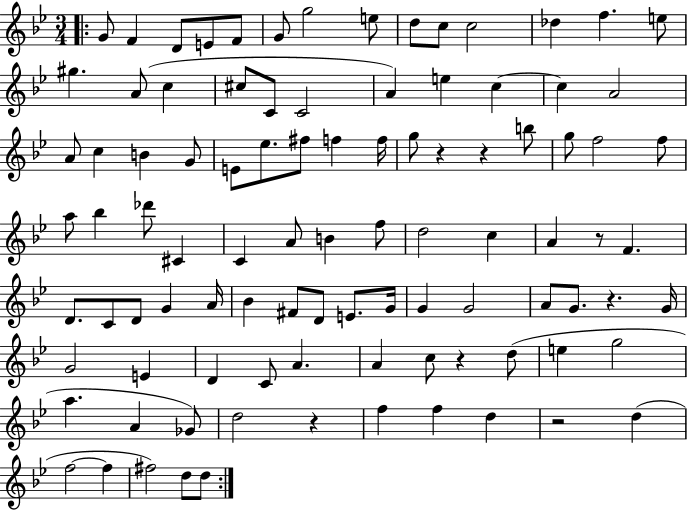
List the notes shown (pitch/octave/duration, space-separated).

G4/e F4/q D4/e E4/e F4/e G4/e G5/h E5/e D5/e C5/e C5/h Db5/q F5/q. E5/e G#5/q. A4/e C5/q C#5/e C4/e C4/h A4/q E5/q C5/q C5/q A4/h A4/e C5/q B4/q G4/e E4/e Eb5/e. F#5/e F5/q F5/s G5/e R/q R/q B5/e G5/e F5/h F5/e A5/e Bb5/q Db6/e C#4/q C4/q A4/e B4/q F5/e D5/h C5/q A4/q R/e F4/q. D4/e. C4/e D4/e G4/q A4/s Bb4/q F#4/e D4/e E4/e. G4/s G4/q G4/h A4/e G4/e. R/q. G4/s G4/h E4/q D4/q C4/e A4/q. A4/q C5/e R/q D5/e E5/q G5/h A5/q. A4/q Gb4/e D5/h R/q F5/q F5/q D5/q R/h D5/q F5/h F5/q F#5/h D5/e D5/e